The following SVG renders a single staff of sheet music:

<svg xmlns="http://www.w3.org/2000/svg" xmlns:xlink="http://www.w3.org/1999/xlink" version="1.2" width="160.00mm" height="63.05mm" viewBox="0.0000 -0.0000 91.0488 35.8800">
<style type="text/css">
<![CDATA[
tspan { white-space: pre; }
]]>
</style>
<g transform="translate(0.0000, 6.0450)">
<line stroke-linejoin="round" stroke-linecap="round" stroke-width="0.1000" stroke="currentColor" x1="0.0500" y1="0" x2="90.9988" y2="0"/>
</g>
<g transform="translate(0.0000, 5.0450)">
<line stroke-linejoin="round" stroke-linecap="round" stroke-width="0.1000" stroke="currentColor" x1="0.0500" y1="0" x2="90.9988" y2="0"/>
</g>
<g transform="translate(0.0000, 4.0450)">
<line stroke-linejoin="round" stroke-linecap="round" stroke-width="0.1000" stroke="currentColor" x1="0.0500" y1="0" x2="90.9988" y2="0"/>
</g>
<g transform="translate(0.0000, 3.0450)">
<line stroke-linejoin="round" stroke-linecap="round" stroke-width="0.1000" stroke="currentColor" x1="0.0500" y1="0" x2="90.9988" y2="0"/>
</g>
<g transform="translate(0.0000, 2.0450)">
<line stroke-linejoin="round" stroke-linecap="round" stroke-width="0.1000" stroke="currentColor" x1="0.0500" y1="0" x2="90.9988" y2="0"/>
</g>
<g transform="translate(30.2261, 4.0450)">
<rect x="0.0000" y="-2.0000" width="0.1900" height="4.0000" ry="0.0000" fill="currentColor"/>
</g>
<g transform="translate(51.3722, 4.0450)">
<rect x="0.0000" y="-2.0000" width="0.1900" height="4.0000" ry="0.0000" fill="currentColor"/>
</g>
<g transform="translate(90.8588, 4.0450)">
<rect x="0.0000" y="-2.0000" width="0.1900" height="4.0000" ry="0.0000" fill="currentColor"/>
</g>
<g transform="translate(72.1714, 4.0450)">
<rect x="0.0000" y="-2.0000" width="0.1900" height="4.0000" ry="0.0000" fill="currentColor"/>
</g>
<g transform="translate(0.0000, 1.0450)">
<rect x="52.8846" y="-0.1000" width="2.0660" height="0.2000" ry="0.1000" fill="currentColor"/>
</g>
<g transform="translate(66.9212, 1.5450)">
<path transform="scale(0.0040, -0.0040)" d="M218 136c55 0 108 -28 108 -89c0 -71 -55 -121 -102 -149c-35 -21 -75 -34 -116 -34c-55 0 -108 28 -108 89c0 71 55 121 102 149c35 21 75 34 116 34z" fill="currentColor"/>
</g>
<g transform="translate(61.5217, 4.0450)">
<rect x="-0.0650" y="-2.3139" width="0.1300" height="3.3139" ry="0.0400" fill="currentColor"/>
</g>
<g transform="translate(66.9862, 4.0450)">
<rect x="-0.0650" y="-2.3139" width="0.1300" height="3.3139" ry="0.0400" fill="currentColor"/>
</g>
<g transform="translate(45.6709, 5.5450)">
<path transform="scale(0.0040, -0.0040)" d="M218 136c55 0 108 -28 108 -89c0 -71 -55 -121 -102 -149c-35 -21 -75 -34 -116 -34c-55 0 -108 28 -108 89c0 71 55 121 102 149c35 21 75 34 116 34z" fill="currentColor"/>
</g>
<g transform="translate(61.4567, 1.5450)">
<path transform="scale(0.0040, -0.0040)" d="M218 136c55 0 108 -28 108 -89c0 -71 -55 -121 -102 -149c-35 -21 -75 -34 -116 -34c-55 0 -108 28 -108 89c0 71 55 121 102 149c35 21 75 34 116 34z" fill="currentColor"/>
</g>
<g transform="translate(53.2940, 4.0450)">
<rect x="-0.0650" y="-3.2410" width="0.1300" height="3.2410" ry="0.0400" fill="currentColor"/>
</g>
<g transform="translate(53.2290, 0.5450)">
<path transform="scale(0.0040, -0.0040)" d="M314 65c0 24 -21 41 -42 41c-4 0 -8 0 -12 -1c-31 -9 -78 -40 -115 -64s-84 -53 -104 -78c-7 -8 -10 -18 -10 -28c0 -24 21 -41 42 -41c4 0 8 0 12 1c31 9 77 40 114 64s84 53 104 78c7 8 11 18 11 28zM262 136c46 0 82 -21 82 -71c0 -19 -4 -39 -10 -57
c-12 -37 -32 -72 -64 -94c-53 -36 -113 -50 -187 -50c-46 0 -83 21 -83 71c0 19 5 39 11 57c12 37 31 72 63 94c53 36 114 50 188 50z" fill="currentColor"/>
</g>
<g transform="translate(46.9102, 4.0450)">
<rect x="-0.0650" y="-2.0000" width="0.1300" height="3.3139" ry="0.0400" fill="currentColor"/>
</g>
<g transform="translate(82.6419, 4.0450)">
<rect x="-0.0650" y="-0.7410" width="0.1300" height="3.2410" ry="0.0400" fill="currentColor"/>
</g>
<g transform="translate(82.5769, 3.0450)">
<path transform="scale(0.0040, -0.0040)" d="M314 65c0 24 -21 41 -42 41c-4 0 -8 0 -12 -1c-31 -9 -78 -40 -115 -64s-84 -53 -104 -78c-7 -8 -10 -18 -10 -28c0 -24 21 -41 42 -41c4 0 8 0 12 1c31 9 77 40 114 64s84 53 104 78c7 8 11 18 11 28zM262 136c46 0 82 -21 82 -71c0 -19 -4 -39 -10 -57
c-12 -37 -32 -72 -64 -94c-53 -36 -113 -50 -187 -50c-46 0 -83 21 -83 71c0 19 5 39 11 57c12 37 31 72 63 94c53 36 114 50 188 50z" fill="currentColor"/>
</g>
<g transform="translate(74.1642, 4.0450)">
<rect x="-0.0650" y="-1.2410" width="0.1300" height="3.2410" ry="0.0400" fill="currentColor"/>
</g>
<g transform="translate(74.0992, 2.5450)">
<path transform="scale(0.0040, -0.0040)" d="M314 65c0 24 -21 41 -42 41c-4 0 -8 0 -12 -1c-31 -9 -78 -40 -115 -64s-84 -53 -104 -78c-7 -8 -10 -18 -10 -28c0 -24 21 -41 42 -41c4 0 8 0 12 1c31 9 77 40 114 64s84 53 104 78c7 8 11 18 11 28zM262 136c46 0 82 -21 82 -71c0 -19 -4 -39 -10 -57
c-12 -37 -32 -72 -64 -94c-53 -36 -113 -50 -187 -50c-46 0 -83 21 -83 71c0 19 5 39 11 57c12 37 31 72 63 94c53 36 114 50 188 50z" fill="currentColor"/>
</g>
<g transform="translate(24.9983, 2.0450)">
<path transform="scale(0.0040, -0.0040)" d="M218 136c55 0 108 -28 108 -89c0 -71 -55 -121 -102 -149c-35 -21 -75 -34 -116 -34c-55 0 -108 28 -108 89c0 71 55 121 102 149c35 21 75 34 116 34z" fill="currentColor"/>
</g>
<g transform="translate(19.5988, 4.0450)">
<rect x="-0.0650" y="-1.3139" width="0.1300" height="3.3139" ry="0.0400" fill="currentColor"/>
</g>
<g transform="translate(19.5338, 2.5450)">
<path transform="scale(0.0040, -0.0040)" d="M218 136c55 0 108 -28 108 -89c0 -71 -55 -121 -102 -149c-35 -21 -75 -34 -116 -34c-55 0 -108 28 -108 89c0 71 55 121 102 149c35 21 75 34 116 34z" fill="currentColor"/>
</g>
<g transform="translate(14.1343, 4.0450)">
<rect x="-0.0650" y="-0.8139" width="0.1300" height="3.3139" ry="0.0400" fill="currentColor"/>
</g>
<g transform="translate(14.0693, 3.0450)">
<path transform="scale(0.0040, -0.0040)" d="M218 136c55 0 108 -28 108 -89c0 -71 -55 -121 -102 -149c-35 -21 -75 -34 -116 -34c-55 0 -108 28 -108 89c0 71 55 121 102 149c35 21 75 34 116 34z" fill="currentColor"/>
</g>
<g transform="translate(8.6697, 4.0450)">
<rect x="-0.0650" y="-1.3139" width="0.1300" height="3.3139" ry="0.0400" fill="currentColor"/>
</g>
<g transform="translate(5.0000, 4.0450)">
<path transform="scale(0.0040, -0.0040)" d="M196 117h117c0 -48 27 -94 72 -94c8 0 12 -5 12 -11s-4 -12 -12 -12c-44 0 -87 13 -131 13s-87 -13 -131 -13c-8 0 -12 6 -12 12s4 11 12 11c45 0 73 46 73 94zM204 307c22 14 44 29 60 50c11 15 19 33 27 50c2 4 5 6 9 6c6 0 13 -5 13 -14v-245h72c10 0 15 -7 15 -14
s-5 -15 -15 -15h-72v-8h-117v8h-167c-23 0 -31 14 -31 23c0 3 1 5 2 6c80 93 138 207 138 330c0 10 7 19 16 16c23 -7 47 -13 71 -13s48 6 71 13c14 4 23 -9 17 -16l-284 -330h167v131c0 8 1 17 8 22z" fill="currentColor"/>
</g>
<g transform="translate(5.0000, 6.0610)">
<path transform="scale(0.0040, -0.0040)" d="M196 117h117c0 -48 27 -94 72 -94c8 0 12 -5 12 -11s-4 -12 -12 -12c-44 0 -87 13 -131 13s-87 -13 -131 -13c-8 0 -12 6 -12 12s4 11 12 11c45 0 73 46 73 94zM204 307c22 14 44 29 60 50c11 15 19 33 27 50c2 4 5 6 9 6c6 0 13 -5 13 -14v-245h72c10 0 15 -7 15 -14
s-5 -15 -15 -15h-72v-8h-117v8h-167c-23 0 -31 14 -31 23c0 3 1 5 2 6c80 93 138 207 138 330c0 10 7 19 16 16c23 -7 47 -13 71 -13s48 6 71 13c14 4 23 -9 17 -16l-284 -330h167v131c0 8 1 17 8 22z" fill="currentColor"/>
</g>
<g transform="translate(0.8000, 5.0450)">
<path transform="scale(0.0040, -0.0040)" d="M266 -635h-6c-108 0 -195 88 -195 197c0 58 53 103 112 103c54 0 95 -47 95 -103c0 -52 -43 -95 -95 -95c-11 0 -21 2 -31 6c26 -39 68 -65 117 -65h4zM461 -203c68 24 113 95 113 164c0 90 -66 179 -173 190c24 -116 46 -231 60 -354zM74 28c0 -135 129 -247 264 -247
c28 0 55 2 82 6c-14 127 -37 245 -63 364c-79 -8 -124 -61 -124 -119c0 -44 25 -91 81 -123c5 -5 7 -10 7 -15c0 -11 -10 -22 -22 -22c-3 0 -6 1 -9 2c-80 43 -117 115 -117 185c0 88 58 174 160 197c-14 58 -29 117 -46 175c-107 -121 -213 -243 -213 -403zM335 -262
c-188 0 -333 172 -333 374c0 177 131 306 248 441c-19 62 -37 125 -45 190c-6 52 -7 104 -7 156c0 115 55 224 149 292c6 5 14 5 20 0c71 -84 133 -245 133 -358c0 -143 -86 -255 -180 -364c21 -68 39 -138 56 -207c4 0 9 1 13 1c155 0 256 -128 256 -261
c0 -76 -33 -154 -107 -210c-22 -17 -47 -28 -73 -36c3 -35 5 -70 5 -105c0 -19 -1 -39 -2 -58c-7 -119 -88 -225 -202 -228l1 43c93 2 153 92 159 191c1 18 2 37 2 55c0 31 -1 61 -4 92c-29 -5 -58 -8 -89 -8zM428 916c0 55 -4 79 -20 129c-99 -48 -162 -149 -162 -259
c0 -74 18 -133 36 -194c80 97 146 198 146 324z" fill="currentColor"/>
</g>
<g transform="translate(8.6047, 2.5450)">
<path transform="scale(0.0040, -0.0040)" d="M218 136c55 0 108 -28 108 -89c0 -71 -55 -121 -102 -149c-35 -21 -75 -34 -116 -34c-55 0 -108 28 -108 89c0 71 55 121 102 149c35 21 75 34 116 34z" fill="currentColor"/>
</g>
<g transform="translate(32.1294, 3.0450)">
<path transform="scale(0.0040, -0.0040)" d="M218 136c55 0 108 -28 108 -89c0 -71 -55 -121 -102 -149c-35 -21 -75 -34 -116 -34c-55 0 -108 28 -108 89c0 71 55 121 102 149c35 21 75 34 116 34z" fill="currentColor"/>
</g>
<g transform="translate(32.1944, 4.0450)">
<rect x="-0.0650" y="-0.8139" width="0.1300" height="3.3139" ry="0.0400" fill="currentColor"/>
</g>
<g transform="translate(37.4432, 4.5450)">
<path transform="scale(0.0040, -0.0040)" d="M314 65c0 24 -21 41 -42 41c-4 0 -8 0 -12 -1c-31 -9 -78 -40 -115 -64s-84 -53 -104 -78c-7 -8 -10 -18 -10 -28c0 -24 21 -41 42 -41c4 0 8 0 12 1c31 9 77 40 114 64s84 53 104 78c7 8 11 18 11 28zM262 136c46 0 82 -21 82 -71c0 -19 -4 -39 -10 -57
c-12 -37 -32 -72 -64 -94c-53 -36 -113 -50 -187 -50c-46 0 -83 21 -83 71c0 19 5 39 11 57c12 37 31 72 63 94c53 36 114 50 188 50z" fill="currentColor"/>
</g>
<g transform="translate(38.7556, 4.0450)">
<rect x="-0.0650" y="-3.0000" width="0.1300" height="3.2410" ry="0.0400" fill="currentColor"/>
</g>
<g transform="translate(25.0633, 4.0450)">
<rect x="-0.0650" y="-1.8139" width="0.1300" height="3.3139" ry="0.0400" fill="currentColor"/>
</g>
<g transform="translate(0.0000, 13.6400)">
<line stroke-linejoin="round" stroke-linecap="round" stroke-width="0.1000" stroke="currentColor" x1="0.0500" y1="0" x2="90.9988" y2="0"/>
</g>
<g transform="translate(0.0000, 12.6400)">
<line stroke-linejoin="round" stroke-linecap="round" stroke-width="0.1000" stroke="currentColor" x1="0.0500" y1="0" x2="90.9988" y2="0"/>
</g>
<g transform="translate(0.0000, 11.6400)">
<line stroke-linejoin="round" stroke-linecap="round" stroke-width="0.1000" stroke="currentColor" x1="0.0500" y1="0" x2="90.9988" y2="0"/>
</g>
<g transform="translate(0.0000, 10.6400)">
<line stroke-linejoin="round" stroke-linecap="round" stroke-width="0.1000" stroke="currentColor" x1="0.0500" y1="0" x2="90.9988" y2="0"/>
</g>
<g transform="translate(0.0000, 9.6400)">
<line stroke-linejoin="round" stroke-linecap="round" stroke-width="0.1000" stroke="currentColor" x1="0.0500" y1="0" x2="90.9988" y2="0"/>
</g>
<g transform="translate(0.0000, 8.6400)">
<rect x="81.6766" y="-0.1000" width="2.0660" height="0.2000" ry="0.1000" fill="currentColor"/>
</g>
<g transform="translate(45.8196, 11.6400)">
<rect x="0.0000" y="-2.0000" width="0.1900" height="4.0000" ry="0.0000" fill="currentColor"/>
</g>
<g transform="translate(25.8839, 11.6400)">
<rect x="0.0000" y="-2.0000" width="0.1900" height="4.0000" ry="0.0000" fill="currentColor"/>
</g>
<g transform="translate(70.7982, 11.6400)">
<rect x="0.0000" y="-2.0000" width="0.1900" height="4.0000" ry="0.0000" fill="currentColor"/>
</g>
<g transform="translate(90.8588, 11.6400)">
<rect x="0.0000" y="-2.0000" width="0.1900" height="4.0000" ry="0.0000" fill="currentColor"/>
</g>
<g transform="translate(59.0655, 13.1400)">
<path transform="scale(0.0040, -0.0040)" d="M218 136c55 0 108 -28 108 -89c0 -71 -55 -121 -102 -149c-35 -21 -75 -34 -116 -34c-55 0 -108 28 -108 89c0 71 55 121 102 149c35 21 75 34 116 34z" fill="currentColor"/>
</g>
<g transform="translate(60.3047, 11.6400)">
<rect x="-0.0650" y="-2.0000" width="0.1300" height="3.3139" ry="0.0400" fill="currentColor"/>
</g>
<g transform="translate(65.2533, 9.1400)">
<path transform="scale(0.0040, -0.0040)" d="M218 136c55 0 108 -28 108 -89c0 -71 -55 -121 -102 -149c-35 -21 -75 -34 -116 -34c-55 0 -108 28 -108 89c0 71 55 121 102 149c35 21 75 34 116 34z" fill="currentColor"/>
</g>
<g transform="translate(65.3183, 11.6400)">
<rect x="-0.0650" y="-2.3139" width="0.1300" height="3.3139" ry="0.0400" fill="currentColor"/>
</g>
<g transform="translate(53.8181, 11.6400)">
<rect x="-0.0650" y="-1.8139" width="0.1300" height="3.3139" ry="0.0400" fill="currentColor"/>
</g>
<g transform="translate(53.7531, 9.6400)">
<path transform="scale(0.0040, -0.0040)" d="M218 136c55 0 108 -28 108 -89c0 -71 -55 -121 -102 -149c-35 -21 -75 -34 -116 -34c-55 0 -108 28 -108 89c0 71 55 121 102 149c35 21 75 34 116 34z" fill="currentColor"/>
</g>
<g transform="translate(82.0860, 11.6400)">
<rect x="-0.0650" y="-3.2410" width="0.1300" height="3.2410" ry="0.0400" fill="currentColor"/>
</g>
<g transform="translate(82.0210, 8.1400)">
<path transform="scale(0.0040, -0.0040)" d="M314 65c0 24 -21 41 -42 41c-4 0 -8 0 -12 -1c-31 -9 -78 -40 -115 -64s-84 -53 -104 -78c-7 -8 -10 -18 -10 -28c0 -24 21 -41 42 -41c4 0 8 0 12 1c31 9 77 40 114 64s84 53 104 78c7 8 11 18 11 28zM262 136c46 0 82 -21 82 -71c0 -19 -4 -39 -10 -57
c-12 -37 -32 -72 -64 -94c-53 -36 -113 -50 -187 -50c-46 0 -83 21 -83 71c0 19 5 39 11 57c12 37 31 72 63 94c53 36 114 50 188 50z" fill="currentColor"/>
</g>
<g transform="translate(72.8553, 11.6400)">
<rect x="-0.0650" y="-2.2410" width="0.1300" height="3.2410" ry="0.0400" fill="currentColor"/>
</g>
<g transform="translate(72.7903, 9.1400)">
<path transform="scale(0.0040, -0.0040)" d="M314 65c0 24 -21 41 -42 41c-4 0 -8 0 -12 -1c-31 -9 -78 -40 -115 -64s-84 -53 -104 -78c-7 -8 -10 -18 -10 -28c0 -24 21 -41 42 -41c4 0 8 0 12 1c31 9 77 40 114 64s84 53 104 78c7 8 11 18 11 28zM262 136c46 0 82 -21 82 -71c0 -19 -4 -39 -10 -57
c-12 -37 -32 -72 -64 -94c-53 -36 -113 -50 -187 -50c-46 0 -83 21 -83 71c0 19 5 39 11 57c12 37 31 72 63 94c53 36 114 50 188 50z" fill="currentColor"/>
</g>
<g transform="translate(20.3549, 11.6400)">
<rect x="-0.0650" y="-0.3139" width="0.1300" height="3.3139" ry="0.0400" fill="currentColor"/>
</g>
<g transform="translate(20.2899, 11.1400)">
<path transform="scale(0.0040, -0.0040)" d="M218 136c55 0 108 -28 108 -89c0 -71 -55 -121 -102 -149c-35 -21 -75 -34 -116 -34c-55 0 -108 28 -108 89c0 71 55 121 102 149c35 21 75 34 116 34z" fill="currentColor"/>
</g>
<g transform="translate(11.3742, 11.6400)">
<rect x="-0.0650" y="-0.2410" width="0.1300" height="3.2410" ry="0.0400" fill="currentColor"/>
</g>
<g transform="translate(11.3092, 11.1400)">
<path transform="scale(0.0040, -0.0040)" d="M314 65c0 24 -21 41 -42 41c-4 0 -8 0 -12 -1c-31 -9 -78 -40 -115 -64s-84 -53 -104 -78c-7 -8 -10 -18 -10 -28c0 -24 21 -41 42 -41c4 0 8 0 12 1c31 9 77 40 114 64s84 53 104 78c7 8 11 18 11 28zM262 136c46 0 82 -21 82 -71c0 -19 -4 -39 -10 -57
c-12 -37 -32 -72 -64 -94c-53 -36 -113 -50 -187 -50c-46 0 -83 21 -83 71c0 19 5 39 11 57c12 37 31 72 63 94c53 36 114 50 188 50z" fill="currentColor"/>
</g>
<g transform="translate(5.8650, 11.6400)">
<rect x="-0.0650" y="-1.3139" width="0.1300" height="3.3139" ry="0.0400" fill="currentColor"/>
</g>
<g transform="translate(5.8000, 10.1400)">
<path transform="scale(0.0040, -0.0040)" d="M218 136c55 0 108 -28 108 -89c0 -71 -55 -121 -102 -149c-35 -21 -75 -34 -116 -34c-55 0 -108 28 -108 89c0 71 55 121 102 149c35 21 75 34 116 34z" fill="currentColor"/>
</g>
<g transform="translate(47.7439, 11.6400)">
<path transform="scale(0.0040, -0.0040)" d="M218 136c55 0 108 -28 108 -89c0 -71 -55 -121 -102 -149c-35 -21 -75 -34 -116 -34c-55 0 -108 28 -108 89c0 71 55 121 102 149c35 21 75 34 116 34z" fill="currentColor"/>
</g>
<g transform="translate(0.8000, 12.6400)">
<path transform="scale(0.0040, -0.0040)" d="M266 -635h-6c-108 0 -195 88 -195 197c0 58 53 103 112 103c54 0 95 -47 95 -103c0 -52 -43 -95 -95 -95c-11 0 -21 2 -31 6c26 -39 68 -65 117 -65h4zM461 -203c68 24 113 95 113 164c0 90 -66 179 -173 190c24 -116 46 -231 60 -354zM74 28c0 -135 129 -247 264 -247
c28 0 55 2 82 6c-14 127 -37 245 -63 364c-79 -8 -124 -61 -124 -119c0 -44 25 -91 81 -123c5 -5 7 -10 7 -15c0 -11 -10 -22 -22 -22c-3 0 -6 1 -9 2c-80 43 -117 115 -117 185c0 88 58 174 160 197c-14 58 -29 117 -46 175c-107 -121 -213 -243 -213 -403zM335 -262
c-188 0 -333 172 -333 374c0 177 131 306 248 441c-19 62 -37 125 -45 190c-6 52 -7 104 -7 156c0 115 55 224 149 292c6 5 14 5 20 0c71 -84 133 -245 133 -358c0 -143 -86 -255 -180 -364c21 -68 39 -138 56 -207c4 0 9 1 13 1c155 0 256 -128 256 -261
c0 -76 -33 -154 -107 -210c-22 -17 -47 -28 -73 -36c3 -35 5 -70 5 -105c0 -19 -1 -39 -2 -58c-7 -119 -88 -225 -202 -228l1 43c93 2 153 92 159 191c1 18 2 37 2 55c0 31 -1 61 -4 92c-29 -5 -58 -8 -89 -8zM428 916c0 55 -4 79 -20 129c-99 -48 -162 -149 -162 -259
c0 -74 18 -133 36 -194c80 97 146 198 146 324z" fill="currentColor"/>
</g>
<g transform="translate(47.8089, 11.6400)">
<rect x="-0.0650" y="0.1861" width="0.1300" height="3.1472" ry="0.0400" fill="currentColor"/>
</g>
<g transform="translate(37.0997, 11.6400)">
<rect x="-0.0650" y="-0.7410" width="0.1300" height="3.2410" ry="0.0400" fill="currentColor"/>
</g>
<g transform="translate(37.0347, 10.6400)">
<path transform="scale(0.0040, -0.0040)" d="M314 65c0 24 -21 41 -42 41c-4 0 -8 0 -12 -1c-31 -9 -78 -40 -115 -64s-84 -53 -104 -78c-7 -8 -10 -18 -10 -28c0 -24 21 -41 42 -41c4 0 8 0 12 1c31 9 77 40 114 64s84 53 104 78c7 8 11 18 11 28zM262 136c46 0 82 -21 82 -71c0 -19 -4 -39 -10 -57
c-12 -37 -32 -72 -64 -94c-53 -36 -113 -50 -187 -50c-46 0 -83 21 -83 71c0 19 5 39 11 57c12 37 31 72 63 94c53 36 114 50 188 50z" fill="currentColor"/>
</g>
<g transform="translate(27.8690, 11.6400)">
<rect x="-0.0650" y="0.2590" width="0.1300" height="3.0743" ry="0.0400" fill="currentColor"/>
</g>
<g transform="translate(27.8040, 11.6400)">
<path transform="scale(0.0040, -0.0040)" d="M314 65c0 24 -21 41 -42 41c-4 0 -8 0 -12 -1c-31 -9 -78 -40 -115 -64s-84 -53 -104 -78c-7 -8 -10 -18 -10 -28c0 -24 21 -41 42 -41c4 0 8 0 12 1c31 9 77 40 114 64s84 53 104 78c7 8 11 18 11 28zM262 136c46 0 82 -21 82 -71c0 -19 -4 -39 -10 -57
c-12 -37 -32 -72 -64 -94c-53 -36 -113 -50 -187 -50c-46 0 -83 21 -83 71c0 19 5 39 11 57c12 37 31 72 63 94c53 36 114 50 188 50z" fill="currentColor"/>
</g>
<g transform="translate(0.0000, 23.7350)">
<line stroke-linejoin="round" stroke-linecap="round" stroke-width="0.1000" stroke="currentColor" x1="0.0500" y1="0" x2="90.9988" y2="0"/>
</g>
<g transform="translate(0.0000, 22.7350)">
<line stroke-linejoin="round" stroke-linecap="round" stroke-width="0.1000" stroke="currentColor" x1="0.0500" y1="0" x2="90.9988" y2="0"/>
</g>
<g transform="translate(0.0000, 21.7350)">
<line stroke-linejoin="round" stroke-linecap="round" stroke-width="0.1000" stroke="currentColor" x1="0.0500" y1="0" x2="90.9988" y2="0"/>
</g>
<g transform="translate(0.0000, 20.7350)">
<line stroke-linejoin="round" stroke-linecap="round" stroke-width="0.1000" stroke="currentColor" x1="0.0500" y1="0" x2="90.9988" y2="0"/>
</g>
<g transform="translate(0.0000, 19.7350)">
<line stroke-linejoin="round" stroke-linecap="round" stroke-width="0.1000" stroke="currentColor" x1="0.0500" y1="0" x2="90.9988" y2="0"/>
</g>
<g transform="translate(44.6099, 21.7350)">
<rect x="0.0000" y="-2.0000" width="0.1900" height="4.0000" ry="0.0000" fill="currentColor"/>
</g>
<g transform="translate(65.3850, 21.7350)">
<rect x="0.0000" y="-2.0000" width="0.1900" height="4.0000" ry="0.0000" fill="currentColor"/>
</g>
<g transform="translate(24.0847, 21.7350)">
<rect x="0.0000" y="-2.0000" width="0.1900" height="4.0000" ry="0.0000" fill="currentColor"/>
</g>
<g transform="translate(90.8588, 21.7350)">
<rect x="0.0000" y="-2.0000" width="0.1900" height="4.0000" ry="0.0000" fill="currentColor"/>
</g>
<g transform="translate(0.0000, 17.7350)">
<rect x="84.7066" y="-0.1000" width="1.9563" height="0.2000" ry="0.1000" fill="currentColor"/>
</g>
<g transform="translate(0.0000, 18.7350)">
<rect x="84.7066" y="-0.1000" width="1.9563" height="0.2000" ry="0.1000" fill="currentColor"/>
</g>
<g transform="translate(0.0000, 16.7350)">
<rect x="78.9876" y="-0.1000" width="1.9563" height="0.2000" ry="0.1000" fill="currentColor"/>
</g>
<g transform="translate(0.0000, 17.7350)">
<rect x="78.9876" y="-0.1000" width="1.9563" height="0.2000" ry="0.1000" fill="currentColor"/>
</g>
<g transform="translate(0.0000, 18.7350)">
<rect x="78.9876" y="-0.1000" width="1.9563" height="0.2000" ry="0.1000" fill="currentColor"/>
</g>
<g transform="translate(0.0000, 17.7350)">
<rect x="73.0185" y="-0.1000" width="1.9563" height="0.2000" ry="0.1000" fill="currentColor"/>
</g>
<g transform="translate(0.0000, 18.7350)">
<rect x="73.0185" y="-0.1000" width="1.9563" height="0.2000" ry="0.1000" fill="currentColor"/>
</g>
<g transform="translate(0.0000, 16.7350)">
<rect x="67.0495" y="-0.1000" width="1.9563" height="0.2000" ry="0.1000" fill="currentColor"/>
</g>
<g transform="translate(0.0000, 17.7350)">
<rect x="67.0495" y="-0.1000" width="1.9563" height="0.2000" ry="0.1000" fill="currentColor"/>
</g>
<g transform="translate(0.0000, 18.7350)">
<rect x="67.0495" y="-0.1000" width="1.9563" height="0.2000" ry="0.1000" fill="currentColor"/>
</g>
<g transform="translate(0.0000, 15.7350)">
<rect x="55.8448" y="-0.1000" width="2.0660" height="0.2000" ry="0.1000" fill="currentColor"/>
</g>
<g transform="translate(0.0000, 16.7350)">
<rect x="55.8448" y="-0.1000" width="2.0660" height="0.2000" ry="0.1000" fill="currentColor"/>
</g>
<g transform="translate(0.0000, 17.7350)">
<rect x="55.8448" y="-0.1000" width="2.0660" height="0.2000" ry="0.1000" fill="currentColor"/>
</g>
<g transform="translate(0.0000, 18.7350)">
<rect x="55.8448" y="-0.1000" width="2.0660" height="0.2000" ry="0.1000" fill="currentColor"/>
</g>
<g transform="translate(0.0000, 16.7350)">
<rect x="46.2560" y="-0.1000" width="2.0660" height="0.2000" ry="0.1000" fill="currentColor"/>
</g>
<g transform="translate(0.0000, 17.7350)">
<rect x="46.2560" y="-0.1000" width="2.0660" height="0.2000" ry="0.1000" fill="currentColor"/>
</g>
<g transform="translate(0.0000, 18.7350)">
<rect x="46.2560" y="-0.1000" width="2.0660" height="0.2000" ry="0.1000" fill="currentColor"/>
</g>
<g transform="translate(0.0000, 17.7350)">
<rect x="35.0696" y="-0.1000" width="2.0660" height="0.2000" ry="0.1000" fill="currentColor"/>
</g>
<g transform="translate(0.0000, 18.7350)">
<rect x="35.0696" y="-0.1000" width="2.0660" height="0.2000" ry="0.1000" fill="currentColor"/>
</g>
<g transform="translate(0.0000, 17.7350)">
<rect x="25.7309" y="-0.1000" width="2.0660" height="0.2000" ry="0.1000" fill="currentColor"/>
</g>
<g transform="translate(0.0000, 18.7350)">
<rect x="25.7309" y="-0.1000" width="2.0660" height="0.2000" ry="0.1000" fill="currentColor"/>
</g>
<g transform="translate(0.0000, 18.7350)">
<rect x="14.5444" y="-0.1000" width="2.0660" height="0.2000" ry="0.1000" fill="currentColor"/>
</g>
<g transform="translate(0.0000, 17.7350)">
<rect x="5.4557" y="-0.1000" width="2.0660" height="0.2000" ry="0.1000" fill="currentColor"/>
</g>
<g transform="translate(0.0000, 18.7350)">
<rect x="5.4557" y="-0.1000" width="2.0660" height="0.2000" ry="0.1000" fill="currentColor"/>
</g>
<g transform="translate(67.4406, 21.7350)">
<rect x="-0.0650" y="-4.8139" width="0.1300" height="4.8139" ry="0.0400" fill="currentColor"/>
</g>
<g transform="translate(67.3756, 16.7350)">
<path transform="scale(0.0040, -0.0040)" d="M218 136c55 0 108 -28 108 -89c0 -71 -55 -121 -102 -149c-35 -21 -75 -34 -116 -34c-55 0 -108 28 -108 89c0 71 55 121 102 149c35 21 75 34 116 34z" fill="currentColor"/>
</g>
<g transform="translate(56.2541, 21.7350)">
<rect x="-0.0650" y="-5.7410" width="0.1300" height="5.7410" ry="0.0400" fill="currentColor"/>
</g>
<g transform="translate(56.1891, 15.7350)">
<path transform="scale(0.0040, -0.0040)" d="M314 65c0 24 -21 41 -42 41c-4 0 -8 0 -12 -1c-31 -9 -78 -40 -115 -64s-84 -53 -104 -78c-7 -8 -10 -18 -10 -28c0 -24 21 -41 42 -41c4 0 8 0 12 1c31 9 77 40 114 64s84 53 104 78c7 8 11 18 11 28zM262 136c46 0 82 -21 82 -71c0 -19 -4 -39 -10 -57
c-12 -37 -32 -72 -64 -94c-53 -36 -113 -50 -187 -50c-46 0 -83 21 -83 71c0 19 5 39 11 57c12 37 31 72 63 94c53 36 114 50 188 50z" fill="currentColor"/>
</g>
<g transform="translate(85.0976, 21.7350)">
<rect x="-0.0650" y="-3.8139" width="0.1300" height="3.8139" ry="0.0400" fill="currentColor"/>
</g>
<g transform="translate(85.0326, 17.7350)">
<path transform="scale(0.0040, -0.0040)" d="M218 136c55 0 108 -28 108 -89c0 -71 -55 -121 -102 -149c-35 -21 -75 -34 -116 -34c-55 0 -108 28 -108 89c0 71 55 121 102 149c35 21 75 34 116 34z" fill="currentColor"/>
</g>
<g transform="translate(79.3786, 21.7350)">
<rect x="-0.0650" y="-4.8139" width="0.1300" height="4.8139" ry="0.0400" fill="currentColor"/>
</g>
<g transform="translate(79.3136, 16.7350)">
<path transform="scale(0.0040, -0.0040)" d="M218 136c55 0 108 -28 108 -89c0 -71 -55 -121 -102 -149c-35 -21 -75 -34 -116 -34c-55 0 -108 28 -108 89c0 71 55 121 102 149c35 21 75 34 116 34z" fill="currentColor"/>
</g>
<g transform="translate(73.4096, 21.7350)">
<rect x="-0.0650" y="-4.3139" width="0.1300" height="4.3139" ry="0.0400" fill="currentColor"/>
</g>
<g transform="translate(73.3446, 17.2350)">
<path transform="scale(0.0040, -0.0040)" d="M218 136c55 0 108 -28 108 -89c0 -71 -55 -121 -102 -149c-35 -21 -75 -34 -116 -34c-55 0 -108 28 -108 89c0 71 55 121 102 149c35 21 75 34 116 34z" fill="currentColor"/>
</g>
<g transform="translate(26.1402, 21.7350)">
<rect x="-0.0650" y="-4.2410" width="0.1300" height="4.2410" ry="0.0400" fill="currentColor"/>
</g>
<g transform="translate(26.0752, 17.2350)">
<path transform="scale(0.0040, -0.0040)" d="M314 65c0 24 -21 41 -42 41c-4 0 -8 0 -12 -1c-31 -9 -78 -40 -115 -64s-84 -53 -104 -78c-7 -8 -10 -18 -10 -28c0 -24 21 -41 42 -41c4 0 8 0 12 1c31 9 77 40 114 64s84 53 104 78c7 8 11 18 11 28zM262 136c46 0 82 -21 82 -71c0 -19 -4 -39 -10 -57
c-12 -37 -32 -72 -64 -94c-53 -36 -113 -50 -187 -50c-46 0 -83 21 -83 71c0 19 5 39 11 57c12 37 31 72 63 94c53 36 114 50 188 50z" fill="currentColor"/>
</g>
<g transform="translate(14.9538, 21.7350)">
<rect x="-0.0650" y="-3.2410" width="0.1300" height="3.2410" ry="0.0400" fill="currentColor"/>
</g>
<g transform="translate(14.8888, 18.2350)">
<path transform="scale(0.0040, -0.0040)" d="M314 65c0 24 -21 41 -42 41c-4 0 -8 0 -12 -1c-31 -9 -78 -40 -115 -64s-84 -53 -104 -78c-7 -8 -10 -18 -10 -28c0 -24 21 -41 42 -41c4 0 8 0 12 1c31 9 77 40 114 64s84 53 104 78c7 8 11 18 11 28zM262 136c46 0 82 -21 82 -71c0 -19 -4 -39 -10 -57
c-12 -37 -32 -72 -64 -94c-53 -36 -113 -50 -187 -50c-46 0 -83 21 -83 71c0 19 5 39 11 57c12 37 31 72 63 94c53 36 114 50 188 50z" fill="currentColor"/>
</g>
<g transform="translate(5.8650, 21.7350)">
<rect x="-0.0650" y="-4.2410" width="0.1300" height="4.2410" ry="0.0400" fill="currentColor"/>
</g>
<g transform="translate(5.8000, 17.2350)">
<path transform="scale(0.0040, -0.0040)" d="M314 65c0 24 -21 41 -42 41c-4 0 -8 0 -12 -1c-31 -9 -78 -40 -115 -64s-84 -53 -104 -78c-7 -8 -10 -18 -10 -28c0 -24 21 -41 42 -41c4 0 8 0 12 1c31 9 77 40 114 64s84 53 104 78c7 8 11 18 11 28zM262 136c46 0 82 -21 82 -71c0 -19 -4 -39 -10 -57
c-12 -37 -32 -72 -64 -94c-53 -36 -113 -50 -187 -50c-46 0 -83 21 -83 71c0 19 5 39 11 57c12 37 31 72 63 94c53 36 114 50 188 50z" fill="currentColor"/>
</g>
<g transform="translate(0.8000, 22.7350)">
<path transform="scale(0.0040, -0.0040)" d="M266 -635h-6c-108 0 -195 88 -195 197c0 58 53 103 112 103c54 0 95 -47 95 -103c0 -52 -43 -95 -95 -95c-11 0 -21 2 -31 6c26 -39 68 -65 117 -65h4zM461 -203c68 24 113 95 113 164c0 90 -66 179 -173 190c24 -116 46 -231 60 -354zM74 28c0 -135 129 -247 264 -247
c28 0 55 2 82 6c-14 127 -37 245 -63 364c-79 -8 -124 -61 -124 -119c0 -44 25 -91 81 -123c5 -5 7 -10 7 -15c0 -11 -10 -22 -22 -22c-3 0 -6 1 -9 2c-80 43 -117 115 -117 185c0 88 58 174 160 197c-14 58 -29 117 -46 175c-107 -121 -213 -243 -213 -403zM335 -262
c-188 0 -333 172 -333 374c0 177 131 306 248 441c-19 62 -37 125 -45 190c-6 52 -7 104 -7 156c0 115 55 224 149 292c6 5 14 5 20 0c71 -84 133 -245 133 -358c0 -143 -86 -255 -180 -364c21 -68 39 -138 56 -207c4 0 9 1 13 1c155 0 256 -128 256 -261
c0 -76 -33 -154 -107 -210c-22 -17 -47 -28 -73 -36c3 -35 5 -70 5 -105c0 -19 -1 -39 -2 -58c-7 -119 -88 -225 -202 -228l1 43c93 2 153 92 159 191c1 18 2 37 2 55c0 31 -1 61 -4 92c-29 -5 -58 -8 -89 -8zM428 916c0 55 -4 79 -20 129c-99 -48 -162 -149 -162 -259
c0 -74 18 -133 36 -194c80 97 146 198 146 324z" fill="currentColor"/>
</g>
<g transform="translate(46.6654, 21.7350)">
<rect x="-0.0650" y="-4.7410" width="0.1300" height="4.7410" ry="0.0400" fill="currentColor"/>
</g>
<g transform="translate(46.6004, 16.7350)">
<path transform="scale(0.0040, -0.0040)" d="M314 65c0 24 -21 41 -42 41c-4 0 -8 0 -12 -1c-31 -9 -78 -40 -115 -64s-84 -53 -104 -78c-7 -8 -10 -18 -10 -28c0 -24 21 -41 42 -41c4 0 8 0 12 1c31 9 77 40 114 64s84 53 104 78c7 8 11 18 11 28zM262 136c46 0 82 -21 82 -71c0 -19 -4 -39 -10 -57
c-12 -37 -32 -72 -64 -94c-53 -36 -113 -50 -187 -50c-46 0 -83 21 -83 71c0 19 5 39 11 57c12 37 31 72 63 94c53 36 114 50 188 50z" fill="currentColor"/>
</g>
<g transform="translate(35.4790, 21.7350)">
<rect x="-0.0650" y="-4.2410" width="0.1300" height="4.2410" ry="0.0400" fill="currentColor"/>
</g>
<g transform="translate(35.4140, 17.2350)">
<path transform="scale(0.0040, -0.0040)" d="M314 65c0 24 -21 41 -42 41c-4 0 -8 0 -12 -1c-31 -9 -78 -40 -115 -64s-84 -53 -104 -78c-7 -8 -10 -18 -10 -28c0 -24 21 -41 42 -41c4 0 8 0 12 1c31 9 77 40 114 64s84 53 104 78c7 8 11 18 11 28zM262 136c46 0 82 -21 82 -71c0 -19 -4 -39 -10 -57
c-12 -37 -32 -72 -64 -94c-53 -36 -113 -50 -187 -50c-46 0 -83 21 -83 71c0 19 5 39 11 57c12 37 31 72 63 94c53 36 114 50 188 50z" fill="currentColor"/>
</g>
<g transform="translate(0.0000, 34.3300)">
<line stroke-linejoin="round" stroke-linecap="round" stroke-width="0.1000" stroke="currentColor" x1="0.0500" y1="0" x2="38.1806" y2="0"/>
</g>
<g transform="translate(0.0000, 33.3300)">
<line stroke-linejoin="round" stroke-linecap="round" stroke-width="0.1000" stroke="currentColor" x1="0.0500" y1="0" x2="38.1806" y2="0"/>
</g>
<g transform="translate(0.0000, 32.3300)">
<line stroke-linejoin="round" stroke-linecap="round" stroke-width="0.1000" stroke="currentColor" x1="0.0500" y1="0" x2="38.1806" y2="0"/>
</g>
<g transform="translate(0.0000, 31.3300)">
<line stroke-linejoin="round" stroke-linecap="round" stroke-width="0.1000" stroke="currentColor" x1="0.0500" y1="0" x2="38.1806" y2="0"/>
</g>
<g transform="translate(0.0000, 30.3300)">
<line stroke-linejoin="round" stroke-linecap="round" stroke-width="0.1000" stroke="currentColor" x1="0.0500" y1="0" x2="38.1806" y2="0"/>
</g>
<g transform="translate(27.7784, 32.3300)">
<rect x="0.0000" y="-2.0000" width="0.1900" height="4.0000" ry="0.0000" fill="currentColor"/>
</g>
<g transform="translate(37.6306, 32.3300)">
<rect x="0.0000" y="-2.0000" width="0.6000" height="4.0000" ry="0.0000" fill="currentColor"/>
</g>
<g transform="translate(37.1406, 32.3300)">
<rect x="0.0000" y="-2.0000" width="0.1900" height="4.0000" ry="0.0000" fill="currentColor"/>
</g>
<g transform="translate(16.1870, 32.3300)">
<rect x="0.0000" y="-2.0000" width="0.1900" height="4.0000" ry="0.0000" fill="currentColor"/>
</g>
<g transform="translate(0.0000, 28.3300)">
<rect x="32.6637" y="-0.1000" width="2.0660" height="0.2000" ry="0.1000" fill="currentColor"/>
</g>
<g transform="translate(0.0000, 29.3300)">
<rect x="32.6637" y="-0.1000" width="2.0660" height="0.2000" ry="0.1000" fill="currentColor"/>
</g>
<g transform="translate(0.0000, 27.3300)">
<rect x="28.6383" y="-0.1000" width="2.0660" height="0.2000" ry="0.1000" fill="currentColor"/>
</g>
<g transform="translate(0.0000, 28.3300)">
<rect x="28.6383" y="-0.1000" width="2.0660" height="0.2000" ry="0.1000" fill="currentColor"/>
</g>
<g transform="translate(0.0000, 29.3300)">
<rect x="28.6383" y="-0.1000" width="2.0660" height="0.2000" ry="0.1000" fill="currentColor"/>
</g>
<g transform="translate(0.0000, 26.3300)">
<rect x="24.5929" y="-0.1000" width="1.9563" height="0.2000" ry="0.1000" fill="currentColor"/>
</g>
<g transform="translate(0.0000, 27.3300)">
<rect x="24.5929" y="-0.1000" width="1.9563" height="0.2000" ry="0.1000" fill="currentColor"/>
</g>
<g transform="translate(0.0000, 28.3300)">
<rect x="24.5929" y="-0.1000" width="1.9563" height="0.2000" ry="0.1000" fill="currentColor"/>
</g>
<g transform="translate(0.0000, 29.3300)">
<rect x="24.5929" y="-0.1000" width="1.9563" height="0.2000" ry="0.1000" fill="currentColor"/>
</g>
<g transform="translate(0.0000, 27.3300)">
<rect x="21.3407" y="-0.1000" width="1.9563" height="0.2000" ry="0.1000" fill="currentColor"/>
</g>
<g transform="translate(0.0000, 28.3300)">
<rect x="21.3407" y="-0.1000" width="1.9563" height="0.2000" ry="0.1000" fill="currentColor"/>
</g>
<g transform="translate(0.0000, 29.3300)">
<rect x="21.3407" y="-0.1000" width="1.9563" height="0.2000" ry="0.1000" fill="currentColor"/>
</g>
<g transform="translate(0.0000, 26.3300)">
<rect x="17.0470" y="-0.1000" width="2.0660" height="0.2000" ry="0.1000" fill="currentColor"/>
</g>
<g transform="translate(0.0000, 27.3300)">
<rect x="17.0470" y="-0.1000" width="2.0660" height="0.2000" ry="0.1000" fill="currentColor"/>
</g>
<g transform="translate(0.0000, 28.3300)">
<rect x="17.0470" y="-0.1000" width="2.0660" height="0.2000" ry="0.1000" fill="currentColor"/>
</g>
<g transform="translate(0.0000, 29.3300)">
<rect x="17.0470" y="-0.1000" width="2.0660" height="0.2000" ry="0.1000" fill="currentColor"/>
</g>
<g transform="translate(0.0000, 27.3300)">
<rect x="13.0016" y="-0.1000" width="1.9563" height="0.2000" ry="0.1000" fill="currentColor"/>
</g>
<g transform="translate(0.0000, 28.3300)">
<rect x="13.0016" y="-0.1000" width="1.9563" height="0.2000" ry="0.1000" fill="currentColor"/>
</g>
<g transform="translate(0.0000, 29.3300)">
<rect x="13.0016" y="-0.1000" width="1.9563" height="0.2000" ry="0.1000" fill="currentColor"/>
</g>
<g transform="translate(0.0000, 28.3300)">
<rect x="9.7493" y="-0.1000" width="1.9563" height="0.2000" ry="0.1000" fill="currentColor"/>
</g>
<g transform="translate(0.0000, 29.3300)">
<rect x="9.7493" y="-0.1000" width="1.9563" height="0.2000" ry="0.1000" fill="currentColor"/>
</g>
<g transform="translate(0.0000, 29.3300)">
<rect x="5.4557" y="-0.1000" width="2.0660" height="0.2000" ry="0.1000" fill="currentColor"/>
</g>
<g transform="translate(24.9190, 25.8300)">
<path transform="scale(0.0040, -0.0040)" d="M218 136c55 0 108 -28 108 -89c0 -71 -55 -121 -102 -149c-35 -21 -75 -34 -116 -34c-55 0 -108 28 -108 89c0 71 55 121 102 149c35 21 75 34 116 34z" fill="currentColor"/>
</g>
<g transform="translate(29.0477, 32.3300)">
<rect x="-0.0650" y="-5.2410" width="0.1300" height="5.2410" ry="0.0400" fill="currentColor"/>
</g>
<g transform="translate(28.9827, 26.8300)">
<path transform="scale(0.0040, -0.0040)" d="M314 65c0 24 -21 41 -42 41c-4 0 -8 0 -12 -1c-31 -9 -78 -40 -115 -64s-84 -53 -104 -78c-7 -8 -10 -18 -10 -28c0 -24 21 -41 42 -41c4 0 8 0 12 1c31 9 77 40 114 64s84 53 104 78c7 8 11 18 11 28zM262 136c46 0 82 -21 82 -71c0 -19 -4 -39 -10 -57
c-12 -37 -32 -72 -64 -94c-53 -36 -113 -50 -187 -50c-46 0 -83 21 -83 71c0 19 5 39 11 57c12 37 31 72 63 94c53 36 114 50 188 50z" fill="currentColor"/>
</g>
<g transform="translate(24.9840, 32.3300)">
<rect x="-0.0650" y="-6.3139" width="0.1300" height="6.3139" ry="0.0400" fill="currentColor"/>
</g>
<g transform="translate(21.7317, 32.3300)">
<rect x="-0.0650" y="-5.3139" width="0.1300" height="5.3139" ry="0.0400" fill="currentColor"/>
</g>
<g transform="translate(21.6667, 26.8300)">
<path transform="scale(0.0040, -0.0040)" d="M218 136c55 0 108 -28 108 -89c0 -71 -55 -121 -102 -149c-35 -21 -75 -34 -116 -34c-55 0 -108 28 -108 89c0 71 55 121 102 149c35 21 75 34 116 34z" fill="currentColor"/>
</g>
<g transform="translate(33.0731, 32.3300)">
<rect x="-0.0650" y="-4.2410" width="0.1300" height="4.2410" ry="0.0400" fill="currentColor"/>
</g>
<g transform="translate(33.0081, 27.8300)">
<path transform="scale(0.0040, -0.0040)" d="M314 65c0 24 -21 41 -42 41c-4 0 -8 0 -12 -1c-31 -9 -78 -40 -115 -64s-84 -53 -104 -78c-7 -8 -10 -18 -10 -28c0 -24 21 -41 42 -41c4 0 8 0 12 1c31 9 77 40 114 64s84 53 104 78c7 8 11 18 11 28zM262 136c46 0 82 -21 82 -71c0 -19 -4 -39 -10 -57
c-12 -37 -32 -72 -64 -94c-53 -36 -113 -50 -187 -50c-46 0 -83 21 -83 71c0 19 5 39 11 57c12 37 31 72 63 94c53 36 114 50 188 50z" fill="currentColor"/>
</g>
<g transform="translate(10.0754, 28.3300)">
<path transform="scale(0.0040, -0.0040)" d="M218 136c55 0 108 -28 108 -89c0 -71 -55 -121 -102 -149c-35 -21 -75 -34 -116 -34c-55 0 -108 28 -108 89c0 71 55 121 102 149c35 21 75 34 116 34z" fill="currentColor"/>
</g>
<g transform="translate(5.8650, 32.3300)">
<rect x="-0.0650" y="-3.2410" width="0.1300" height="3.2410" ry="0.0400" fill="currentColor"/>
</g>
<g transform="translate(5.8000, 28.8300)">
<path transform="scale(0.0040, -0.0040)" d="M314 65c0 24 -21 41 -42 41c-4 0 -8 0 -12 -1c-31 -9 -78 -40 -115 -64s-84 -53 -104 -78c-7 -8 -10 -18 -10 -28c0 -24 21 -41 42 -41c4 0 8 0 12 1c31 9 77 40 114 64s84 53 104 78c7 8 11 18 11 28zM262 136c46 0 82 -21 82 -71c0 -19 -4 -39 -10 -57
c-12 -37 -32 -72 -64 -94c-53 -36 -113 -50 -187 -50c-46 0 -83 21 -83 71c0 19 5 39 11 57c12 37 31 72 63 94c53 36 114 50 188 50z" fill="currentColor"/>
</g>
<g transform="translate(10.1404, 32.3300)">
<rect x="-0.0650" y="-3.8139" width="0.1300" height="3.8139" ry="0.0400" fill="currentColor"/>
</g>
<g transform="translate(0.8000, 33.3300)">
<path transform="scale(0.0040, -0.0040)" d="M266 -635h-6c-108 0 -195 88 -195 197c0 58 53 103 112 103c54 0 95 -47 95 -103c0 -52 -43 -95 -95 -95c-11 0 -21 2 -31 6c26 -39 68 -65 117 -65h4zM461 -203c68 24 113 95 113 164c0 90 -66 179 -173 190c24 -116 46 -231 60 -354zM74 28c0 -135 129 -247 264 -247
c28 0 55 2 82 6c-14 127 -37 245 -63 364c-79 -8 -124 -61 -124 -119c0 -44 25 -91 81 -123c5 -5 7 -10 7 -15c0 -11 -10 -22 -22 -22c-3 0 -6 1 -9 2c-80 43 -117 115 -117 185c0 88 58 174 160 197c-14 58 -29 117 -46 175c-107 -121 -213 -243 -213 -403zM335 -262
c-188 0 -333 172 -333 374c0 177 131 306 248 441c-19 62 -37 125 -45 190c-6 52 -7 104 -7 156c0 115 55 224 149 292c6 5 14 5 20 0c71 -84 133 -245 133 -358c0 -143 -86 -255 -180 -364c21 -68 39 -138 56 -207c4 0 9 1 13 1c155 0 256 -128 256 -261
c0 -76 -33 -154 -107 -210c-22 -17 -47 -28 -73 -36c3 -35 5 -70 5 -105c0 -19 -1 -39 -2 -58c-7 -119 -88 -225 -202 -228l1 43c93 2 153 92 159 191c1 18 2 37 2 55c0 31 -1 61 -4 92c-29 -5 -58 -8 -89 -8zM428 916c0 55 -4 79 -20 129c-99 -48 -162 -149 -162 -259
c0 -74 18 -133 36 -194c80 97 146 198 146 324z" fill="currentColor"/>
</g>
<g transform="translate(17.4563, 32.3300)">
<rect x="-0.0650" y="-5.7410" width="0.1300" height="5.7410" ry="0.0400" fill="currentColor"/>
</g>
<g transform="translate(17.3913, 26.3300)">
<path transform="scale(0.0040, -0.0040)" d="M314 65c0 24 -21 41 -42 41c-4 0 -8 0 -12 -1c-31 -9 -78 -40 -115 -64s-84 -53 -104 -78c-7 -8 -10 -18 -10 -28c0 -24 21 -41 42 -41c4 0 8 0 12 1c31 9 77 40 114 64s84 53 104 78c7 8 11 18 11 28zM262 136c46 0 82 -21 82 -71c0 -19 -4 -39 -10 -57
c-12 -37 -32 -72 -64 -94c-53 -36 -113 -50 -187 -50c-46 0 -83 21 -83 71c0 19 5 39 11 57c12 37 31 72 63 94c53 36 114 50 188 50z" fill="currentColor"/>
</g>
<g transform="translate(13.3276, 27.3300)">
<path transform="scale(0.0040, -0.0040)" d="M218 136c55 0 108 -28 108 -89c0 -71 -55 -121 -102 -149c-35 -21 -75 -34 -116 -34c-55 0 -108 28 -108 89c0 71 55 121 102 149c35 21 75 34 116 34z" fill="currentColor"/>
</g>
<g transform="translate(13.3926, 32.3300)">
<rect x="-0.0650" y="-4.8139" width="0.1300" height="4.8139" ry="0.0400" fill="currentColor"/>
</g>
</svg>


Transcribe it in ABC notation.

X:1
T:
M:4/4
L:1/8
K:C
e2 d2 e2 f2 | d2 A4 F2 | b4 g2 g2 | e4 d4 |
e2 c4 c2 | B4 d4 | B2 f2 F2 g2 | g4 b4 |
d'4 b4 | d'4 d'4 | e'4 g'4 | e'2 d'2 e'2 c'2 |
b4 c'2 e'2 | g'4 f'2 a'2 | f'4 d'4 |]